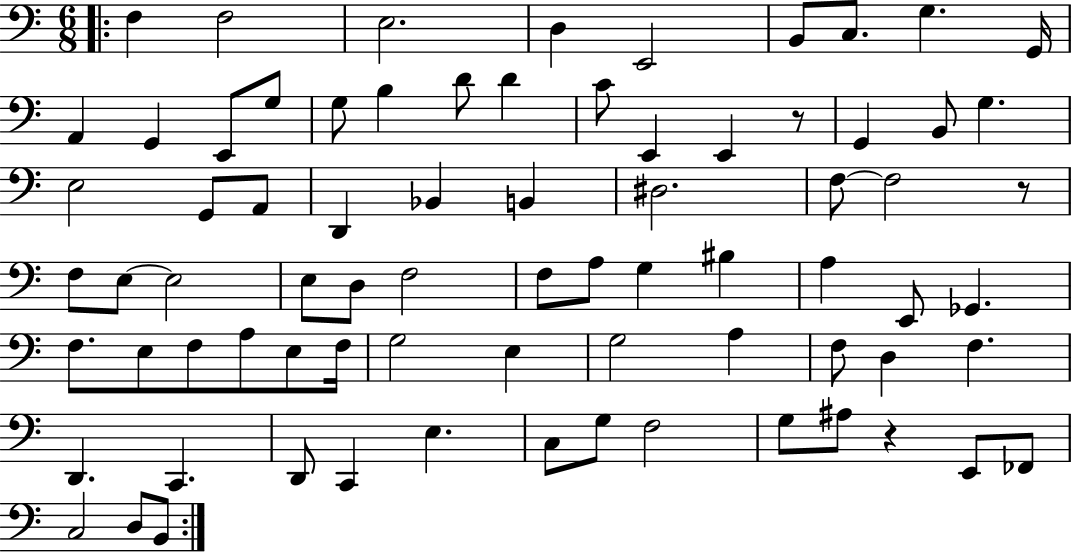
{
  \clef bass
  \numericTimeSignature
  \time 6/8
  \key c \major
  \repeat volta 2 { \bar ".|:" f4 f2 | e2. | d4 e,2 | b,8 c8. g4. g,16 | \break a,4 g,4 e,8 g8 | g8 b4 d'8 d'4 | c'8 e,4 e,4 r8 | g,4 b,8 g4. | \break e2 g,8 a,8 | d,4 bes,4 b,4 | dis2. | f8~ f2 r8 | \break f8 e8~ e2 | e8 d8 f2 | f8 a8 g4 bis4 | a4 e,8 ges,4. | \break f8. e8 f8 a8 e8 f16 | g2 e4 | g2 a4 | f8 d4 f4. | \break d,4. c,4. | d,8 c,4 e4. | c8 g8 f2 | g8 ais8 r4 e,8 fes,8 | \break c2 d8 b,8 | }
}